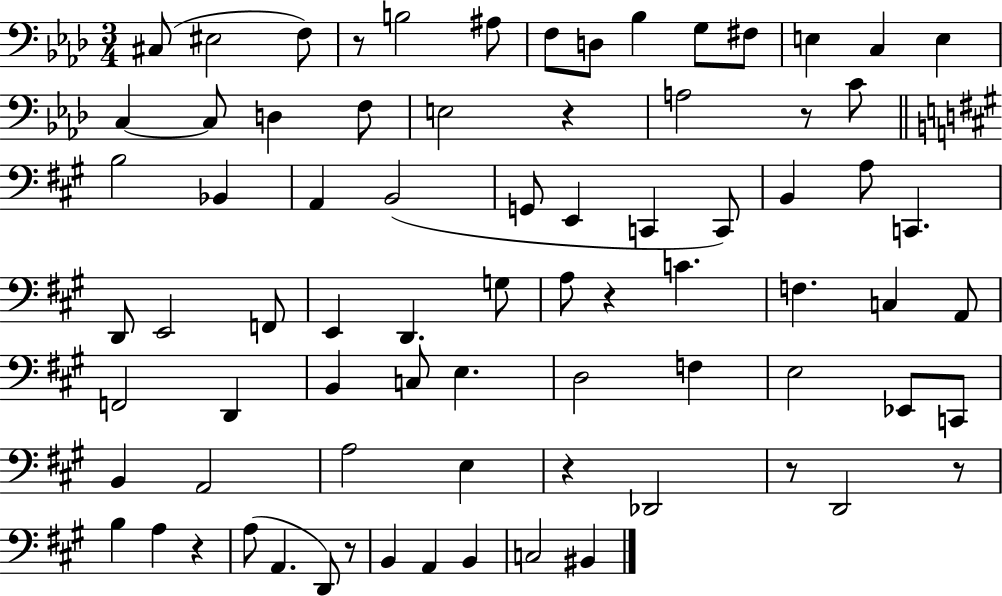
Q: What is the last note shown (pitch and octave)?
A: B#2